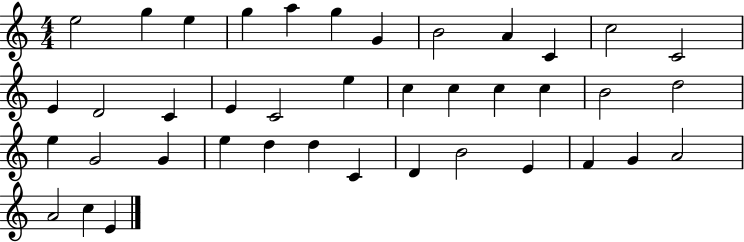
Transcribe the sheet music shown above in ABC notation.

X:1
T:
M:4/4
L:1/8
K:C
e4 g2 e2 | g2 a2 g2 G2 | B4 A2 C2 | c4 C4 |
E2 D4 C2 | E2 C4 e2 | c2 c2 c2 c2 | B4 d4 |
e2 G4 G2 | e2 d2 d2 C2 | D2 B4 E2 | F2 G2 A4 |
A4 c2 E2 |]